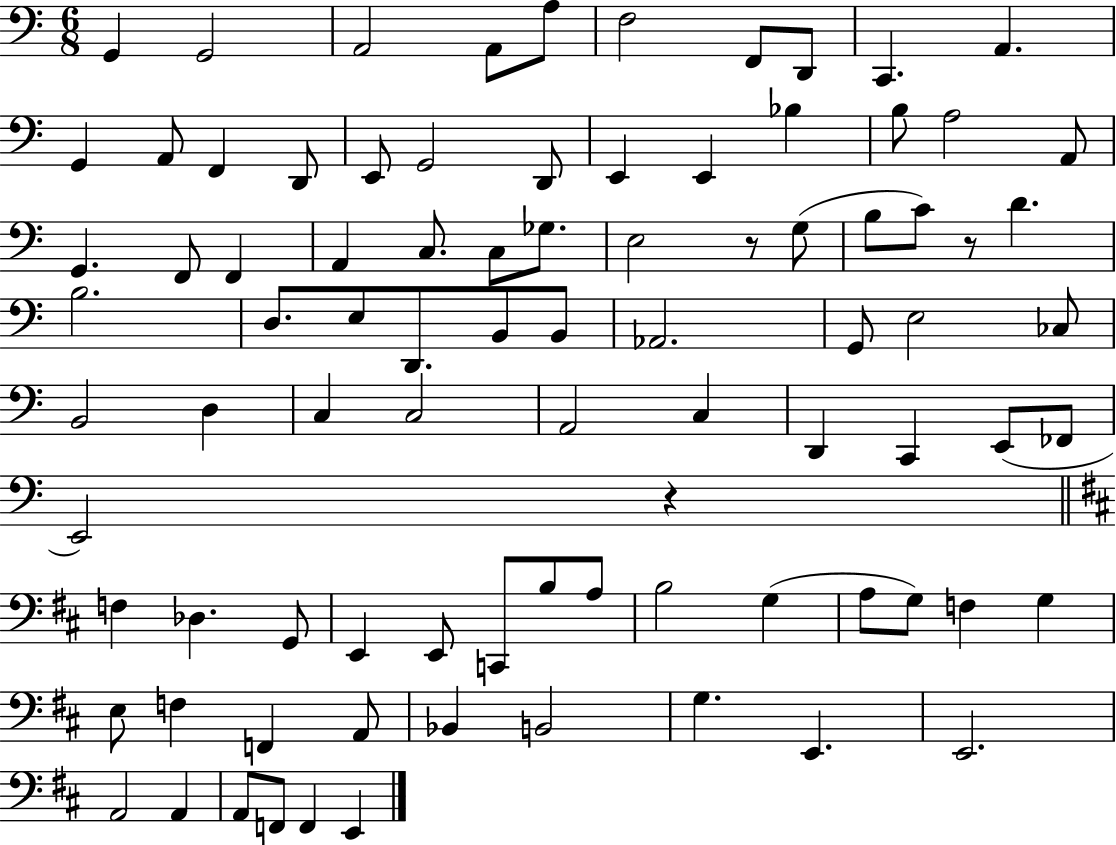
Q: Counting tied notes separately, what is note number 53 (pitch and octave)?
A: C2